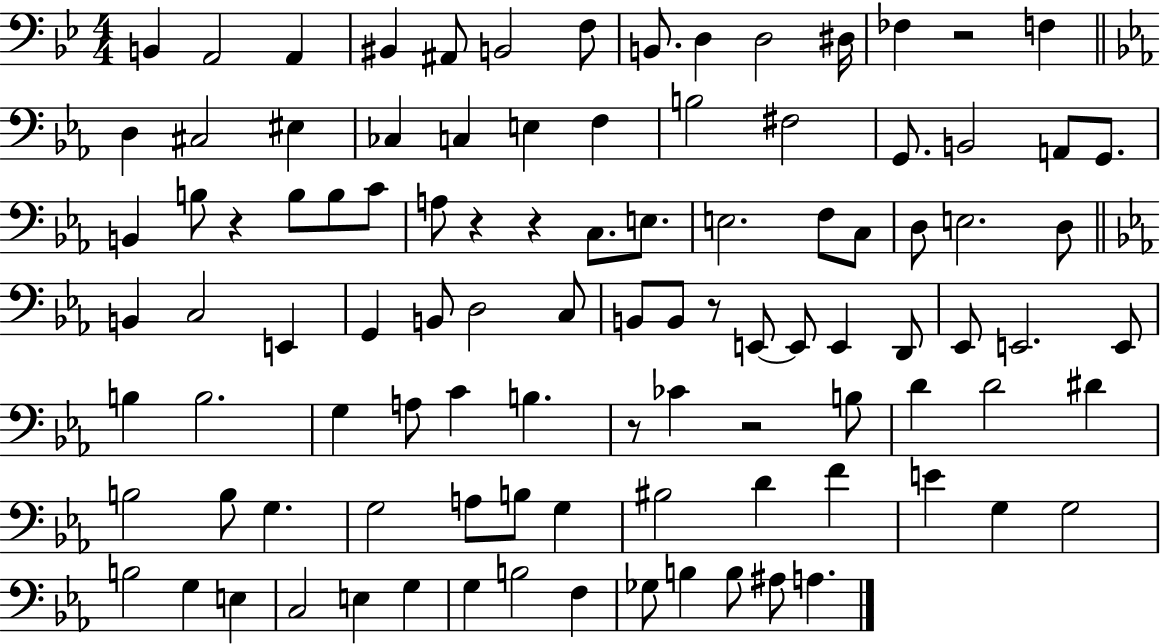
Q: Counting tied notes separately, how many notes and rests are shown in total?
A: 101